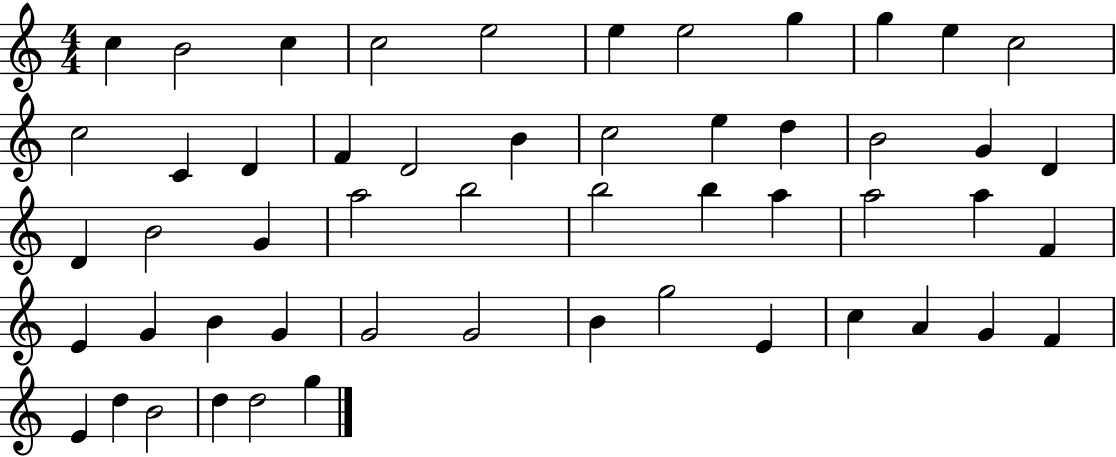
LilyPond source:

{
  \clef treble
  \numericTimeSignature
  \time 4/4
  \key c \major
  c''4 b'2 c''4 | c''2 e''2 | e''4 e''2 g''4 | g''4 e''4 c''2 | \break c''2 c'4 d'4 | f'4 d'2 b'4 | c''2 e''4 d''4 | b'2 g'4 d'4 | \break d'4 b'2 g'4 | a''2 b''2 | b''2 b''4 a''4 | a''2 a''4 f'4 | \break e'4 g'4 b'4 g'4 | g'2 g'2 | b'4 g''2 e'4 | c''4 a'4 g'4 f'4 | \break e'4 d''4 b'2 | d''4 d''2 g''4 | \bar "|."
}